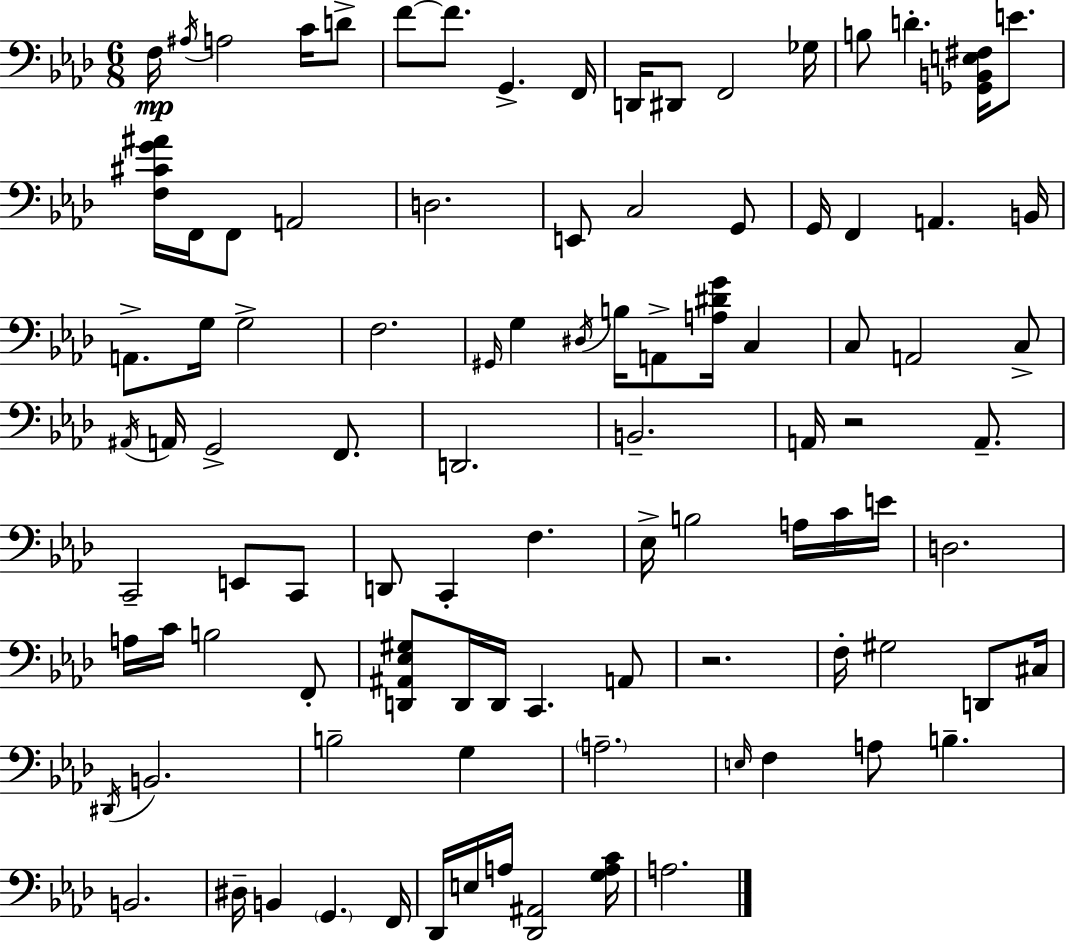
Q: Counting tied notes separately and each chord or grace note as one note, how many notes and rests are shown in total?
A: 98